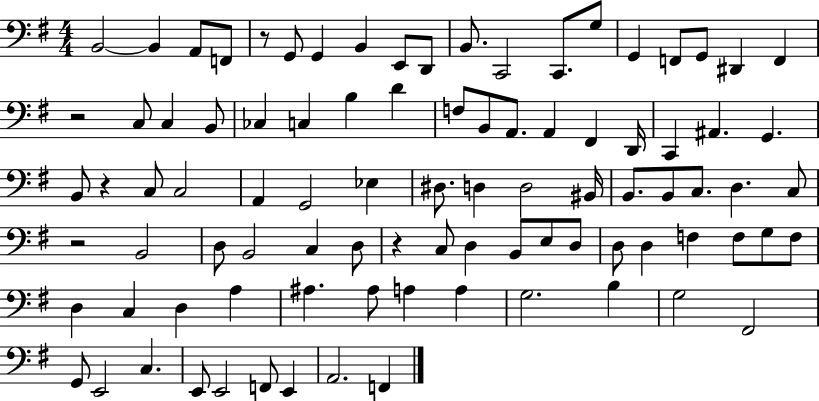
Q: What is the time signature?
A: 4/4